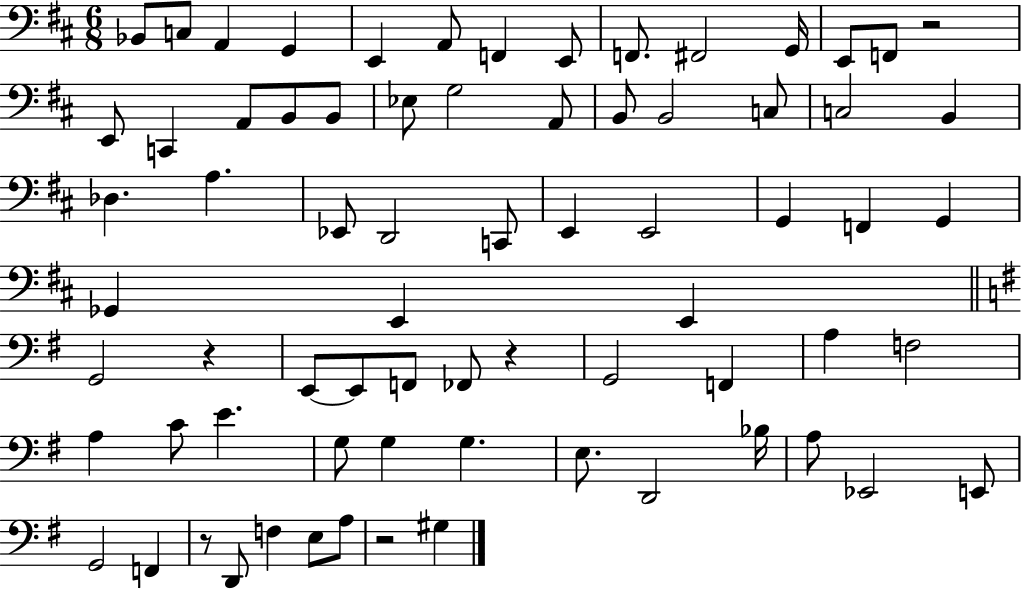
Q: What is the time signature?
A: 6/8